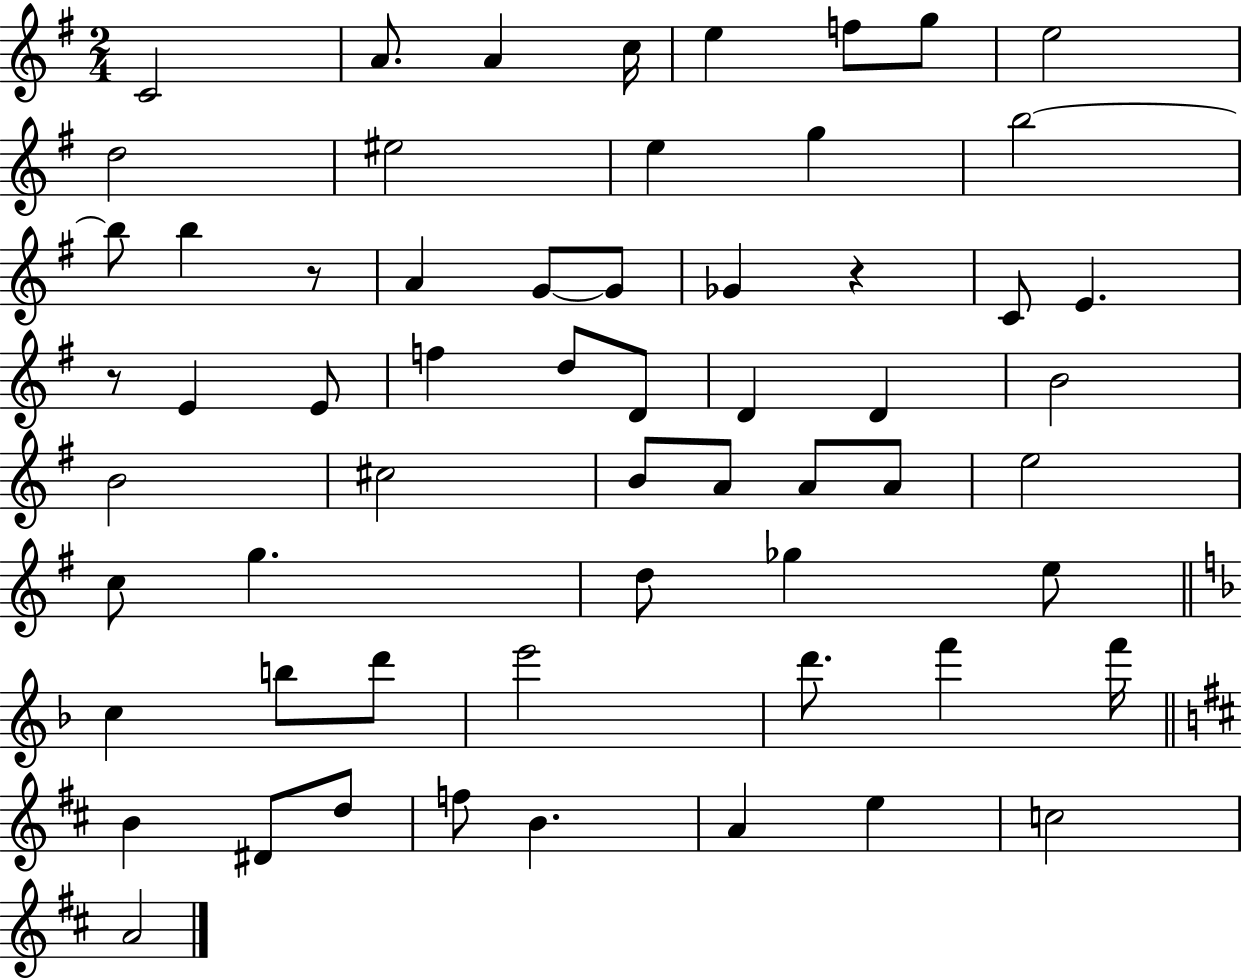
X:1
T:
M:2/4
L:1/8
K:G
C4 | A3/2 A2 c/2 | e2 =f g | e4 |
d4 | ^e4 | e2 g2 | b4- |
b b2 z | A2 G- G | _G2 z2 | C E3 |
z E2 E | =f2 d D | D2 D2 | B4 |
B4 | ^c4 | B A A A | e4 |
c g3 | d _g2 e ||
K:Dm
c2 =b d' | e'4 | d'3/2 f'2 f'/2 ||
K:D
B2 ^D =d | =f B3 | A2 e2 | =c4 |
A4 |]